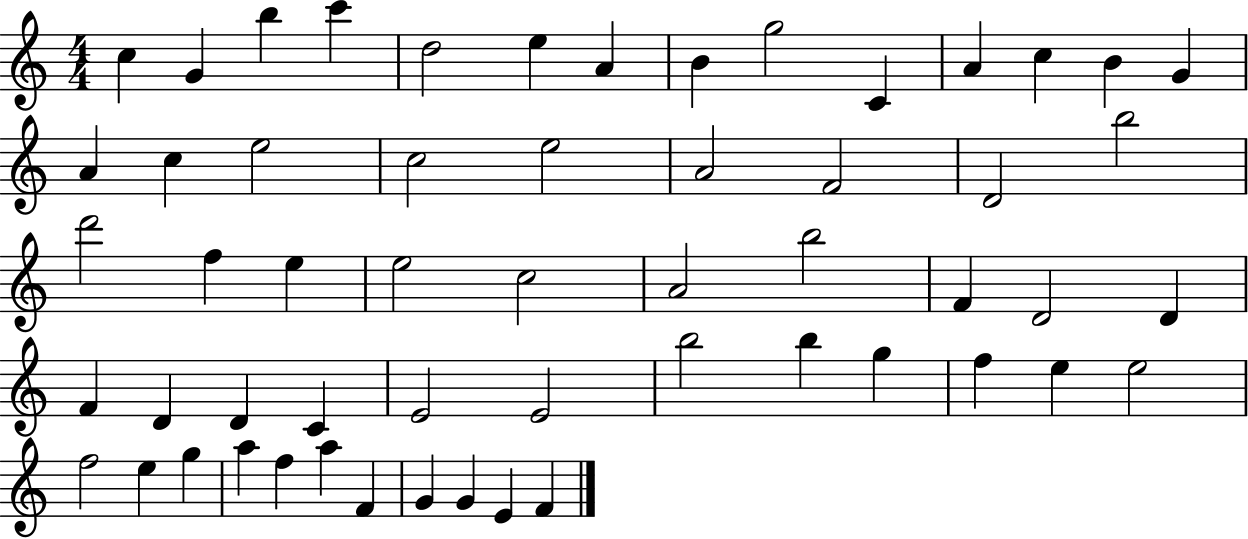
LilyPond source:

{
  \clef treble
  \numericTimeSignature
  \time 4/4
  \key c \major
  c''4 g'4 b''4 c'''4 | d''2 e''4 a'4 | b'4 g''2 c'4 | a'4 c''4 b'4 g'4 | \break a'4 c''4 e''2 | c''2 e''2 | a'2 f'2 | d'2 b''2 | \break d'''2 f''4 e''4 | e''2 c''2 | a'2 b''2 | f'4 d'2 d'4 | \break f'4 d'4 d'4 c'4 | e'2 e'2 | b''2 b''4 g''4 | f''4 e''4 e''2 | \break f''2 e''4 g''4 | a''4 f''4 a''4 f'4 | g'4 g'4 e'4 f'4 | \bar "|."
}